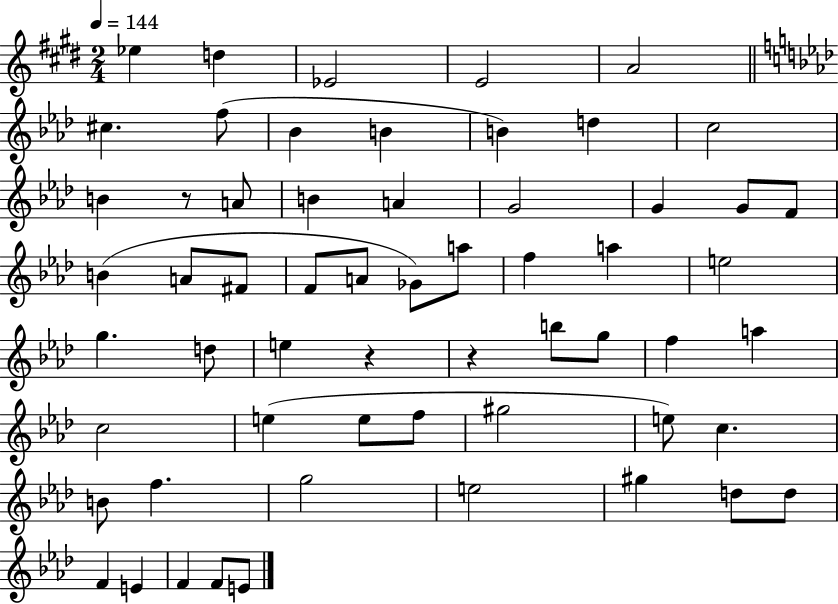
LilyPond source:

{
  \clef treble
  \numericTimeSignature
  \time 2/4
  \key e \major
  \tempo 4 = 144
  ees''4 d''4 | ees'2 | e'2 | a'2 | \break \bar "||" \break \key f \minor cis''4. f''8( | bes'4 b'4 | b'4) d''4 | c''2 | \break b'4 r8 a'8 | b'4 a'4 | g'2 | g'4 g'8 f'8 | \break b'4( a'8 fis'8 | f'8 a'8 ges'8) a''8 | f''4 a''4 | e''2 | \break g''4. d''8 | e''4 r4 | r4 b''8 g''8 | f''4 a''4 | \break c''2 | e''4( e''8 f''8 | gis''2 | e''8) c''4. | \break b'8 f''4. | g''2 | e''2 | gis''4 d''8 d''8 | \break f'4 e'4 | f'4 f'8 e'8 | \bar "|."
}